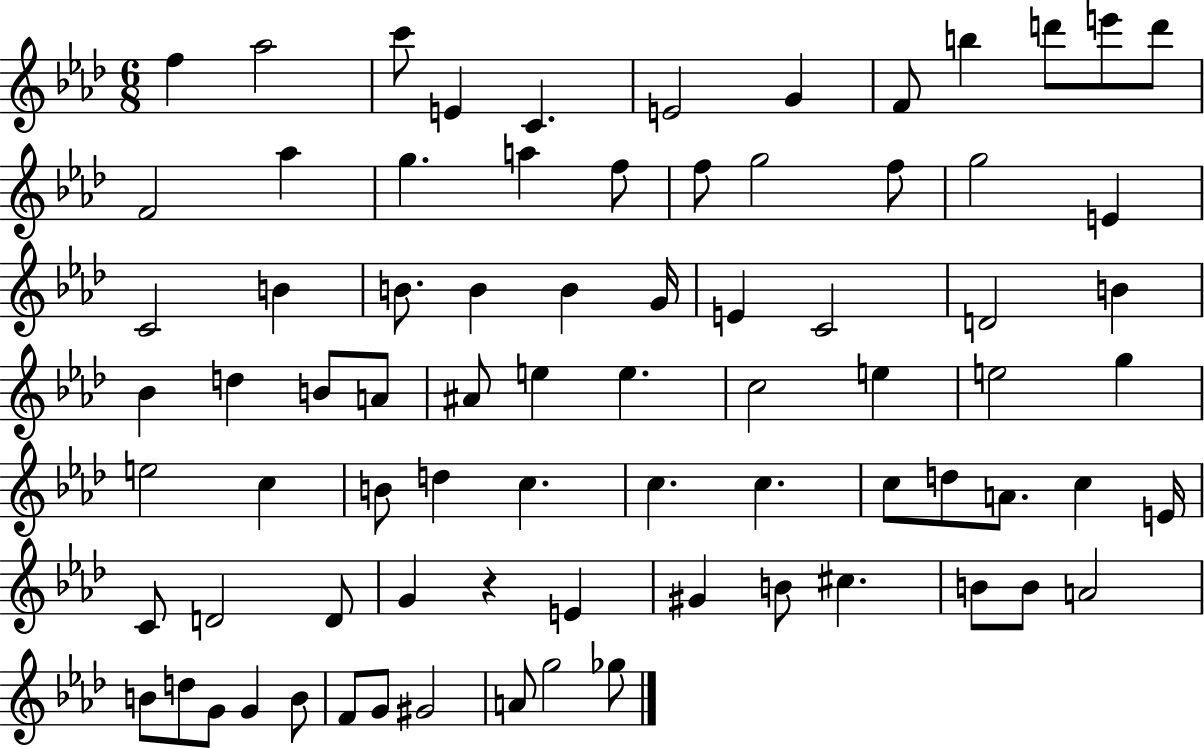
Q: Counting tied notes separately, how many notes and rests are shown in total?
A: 78